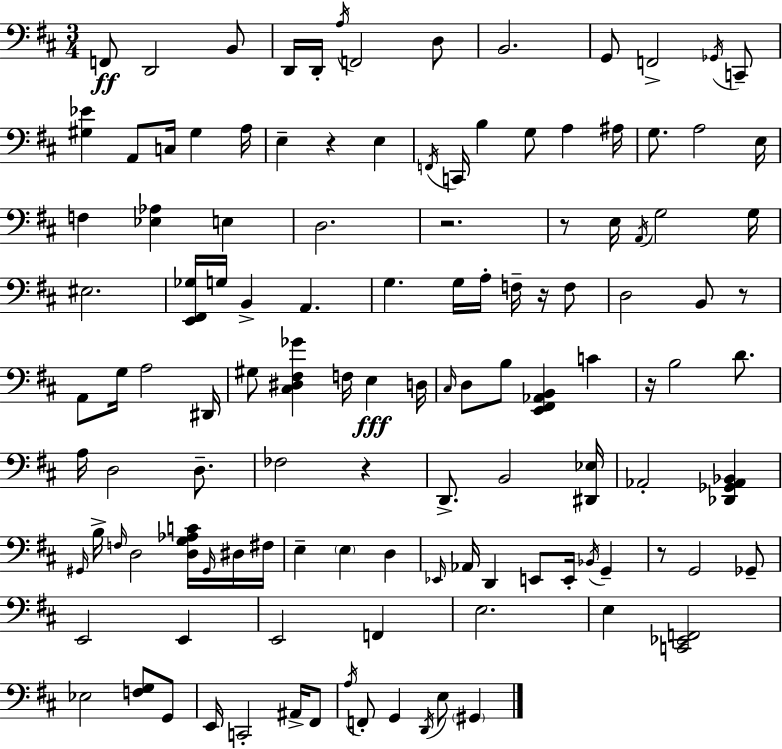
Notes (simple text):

F2/e D2/h B2/e D2/s D2/s {A3/s} F2/h D3/e B2/h. G2/e F2/h {Gb2/s} C2/e [G#3,Eb4]/q A2/e C3/s G#3/q A3/s E3/q R/q E3/q {F2/s} C2/s B3/q G3/e A3/q A#3/s G3/e. A3/h E3/s F3/q [Eb3,Ab3]/q E3/q D3/h. R/h. R/e E3/s {A2/s} G3/h G3/s E#3/h. [E2,F#2,Gb3]/s G3/s B2/q A2/q. G3/q. G3/s A3/s F3/s R/s F3/e D3/h B2/e R/e A2/e G3/s A3/h D#2/s G#3/e [C#3,D#3,F#3,Gb4]/q F3/s E3/q D3/s {C#3/s} D3/e B3/e [E2,F#2,Ab2,B2]/q C4/q R/s B3/h D4/e. A3/s D3/h D3/e. Fb3/h R/q D2/e. B2/h [D#2,Eb3]/s Ab2/h [Db2,Gb2,Ab2,Bb2]/q {G#2/s} B3/s {F3/s} D3/h [D3,G3,Ab3,C4]/s {G#2/s} D#3/s F#3/s E3/q E3/q D3/q {Eb2/s} Ab2/s D2/q E2/e E2/s {Bb2/s} G2/q R/e G2/h Gb2/e E2/h E2/q E2/h F2/q E3/h. E3/q [C2,Eb2,F2]/h Eb3/h [F3,G3]/e G2/e E2/s C2/h A#2/s F#2/e {A3/s} F2/e G2/q {D2/s} E3/e G#2/q